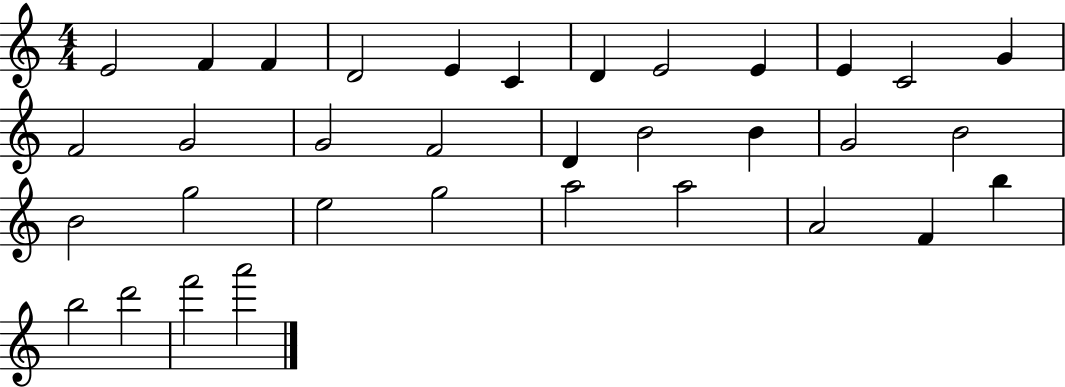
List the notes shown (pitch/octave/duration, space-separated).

E4/h F4/q F4/q D4/h E4/q C4/q D4/q E4/h E4/q E4/q C4/h G4/q F4/h G4/h G4/h F4/h D4/q B4/h B4/q G4/h B4/h B4/h G5/h E5/h G5/h A5/h A5/h A4/h F4/q B5/q B5/h D6/h F6/h A6/h